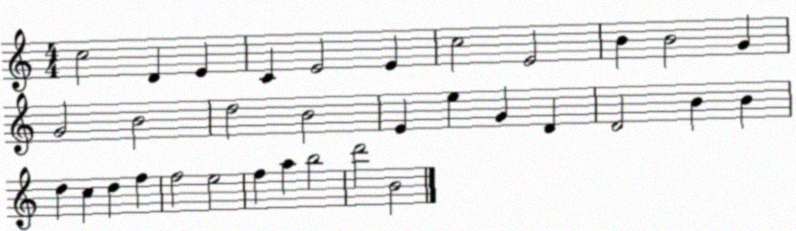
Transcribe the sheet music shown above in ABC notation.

X:1
T:
M:4/4
L:1/8
K:C
c4 D2 E2 | C2 E4 E2 | c4 E4 | B2 B4 G2 |
G4 B4 | d4 B4 | E2 e2 G2 D2 | D4 B2 B2 |
d2 c2 d2 f2 | f4 e4 | f2 a2 b4 | d'4 B4 |]